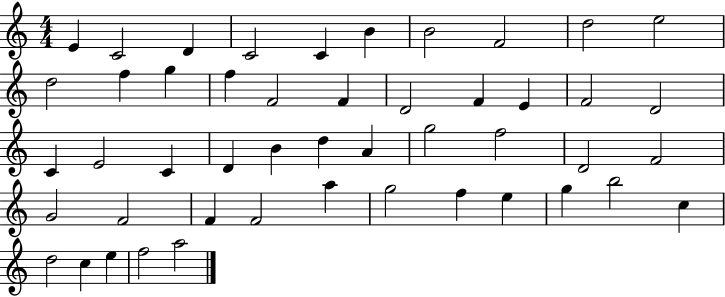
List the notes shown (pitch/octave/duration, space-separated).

E4/q C4/h D4/q C4/h C4/q B4/q B4/h F4/h D5/h E5/h D5/h F5/q G5/q F5/q F4/h F4/q D4/h F4/q E4/q F4/h D4/h C4/q E4/h C4/q D4/q B4/q D5/q A4/q G5/h F5/h D4/h F4/h G4/h F4/h F4/q F4/h A5/q G5/h F5/q E5/q G5/q B5/h C5/q D5/h C5/q E5/q F5/h A5/h